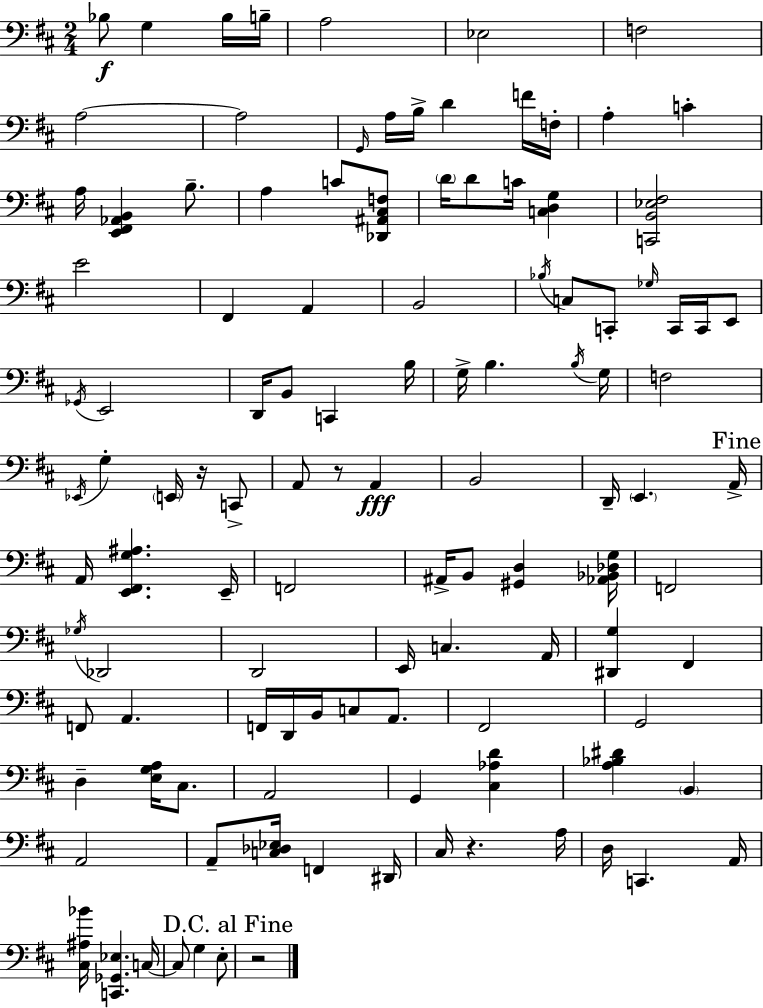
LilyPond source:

{
  \clef bass
  \numericTimeSignature
  \time 2/4
  \key d \major
  bes8\f g4 bes16 b16-- | a2 | ees2 | f2 | \break a2~ | a2 | \grace { g,16 } a16 b16-> d'4 f'16 f16-. | a4-. c'4-. | \break a16 <e, fis, aes, b,>4 b8.-- | a4 c'8 <des, ais, cis f>8 | \parenthesize d'16 d'8 c'16 <c d g>4 | <c, b, ees fis>2 | \break e'2 | fis,4 a,4 | b,2 | \acciaccatura { bes16 } c8 c,8-. \grace { ges16 } c,16 c,16 e,8 | \break \acciaccatura { ges,16 } e,2 | d,16 b,8 c,4 b16 | g16-> b4. \acciaccatura { b16 } g16 | f2 | \break \acciaccatura { ees,16 } g4-. \parenthesize e,16 r16 c,8-> | a,8 r8 a,4\fff | b,2 | d,16-- \parenthesize e,4. a,16-> | \break \once \override Score.RehearsalMark.break-visibility = #begin-of-line-invisible \once \override Score.RehearsalMark.self-alignment-X = #RIGHT \mark "Fine" a,16 <e, fis, g ais>4. e,16-- | f,2 | ais,16-> b,8 <gis, d>4 <aes, bes, des g>16 | f,2 | \break \acciaccatura { ges16 } des,2 | d,2 | e,16 c4. a,16 | <dis, g>4 fis,4 | \break f,8 a,4. | f,16 d,16 b,16 c8 a,8. | fis,2 | g,2 | \break d4-- <e g a>16 cis8. | a,2 | g,4 <cis aes d'>4 | <a bes dis'>4 \parenthesize b,4 | \break a,2 | a,8-- <c des ees>16 f,4 dis,16 | cis16 r4. a16 | d16 c,4. a,16 | \break <cis ais bes'>16 <c, ges, ees>4. c16~ | c8 g4 e8-. | r2 | \once \override Score.RehearsalMark.break-visibility = #begin-of-line-invisible \once \override Score.RehearsalMark.self-alignment-X = #RIGHT \mark "D.C. al Fine" \bar "|."
}